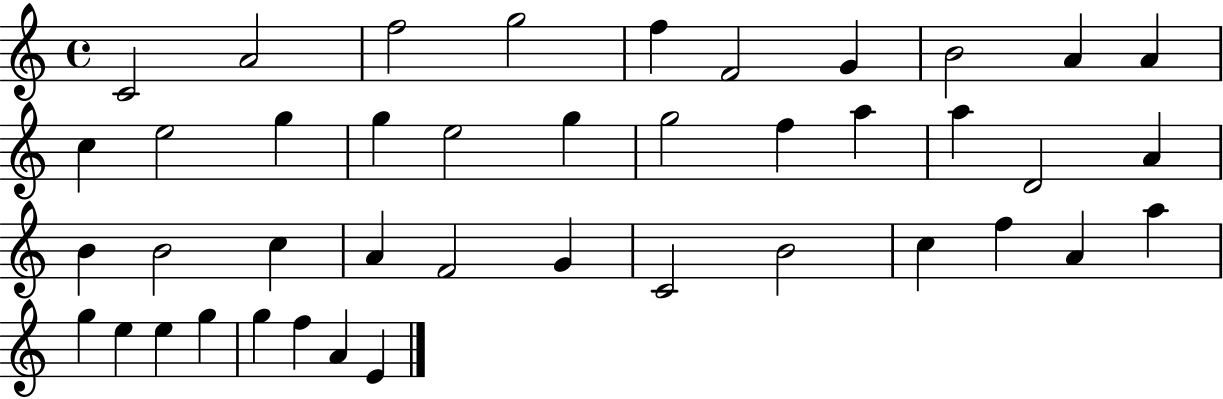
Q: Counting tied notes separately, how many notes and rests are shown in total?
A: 42